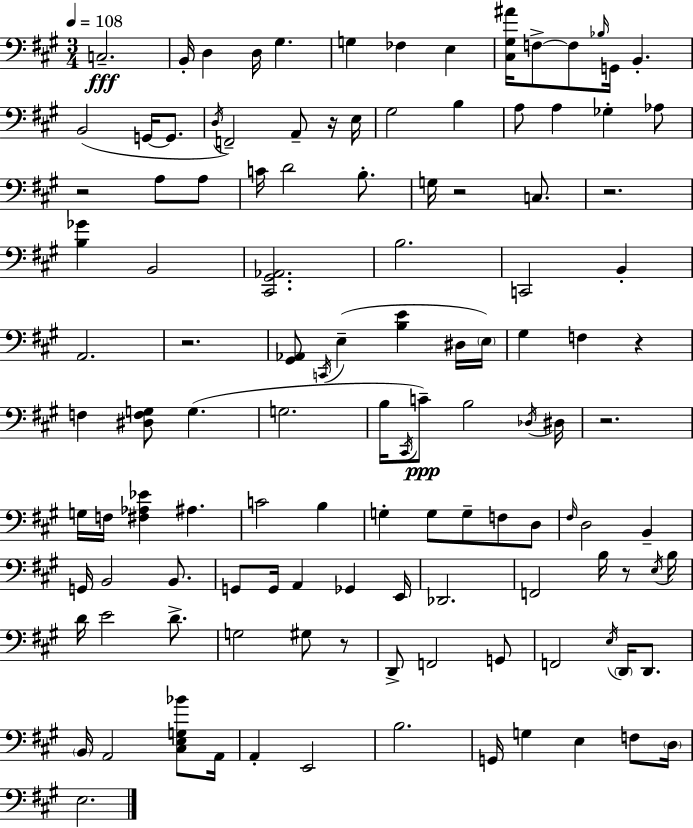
C3/h. B2/s D3/q D3/s G#3/q. G3/q Fb3/q E3/q [C#3,G#3,A#4]/s F3/e F3/e {Bb3/s} G2/s B2/q. B2/h G2/s G2/e. {D3/s} F2/h A2/e R/s E3/s G#3/h B3/q A3/e A3/q Gb3/q Ab3/e R/h A3/e A3/e C4/s D4/h B3/e. G3/s R/h C3/e. R/h. [B3,Gb4]/q B2/h [C#2,G#2,Ab2]/h. B3/h. C2/h B2/q A2/h. R/h. [G#2,Ab2]/e {C2/s} E3/q [B3,E4]/q D#3/s E3/s G#3/q F3/q R/q F3/q [D#3,F3,G3]/e G3/q. G3/h. B3/s {C#2/s} C4/e B3/h {Db3/s} D#3/s R/h. G3/s F3/s [F#3,Ab3,Eb4]/q A#3/q. C4/h B3/q G3/q G3/e G3/e F3/e D3/e {F#3/s} D3/h B2/q G2/s B2/h B2/e. G2/e G2/s A2/q Gb2/q E2/s Db2/h. F2/h B3/s R/e {E3/s} B3/s D4/s E4/h D4/e. G3/h G#3/e R/e D2/e F2/h G2/e F2/h {E3/s} D2/s D2/e. B2/s A2/h [C#3,E3,G3,Bb4]/e A2/s A2/q E2/h B3/h. G2/s G3/q E3/q F3/e D3/s E3/h.